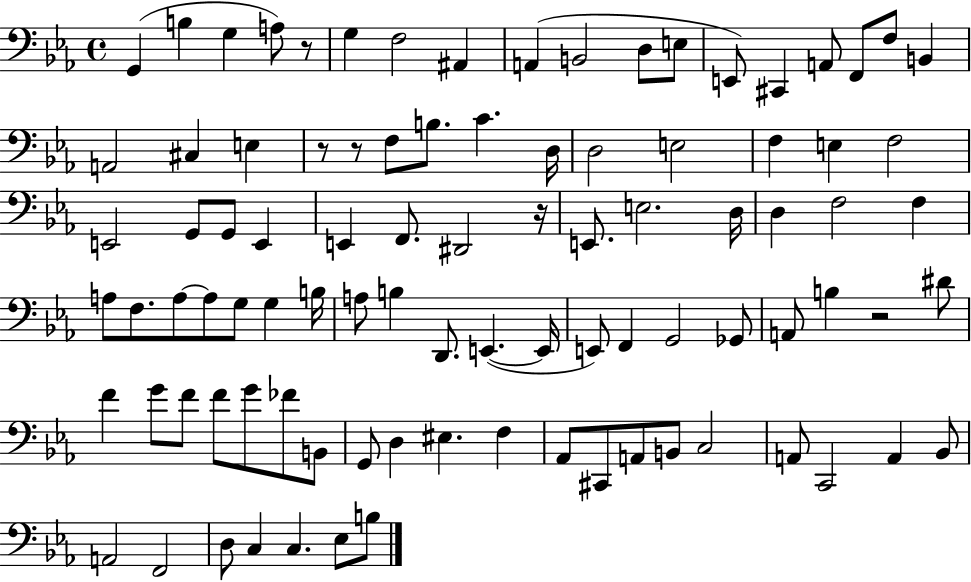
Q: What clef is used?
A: bass